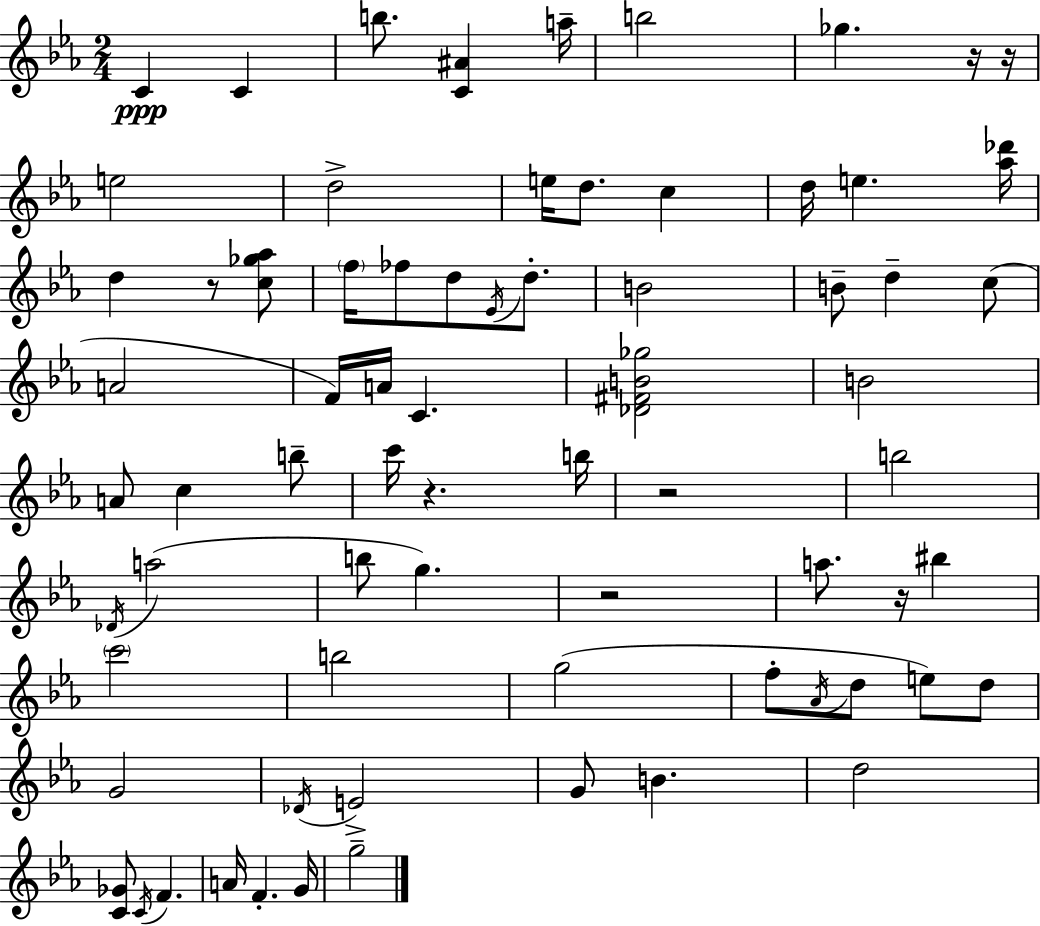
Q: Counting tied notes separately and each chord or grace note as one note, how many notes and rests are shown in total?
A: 72